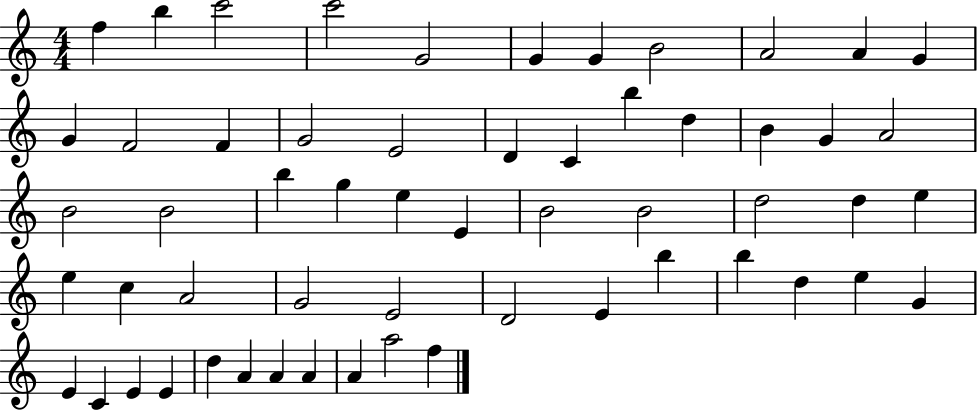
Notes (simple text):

F5/q B5/q C6/h C6/h G4/h G4/q G4/q B4/h A4/h A4/q G4/q G4/q F4/h F4/q G4/h E4/h D4/q C4/q B5/q D5/q B4/q G4/q A4/h B4/h B4/h B5/q G5/q E5/q E4/q B4/h B4/h D5/h D5/q E5/q E5/q C5/q A4/h G4/h E4/h D4/h E4/q B5/q B5/q D5/q E5/q G4/q E4/q C4/q E4/q E4/q D5/q A4/q A4/q A4/q A4/q A5/h F5/q